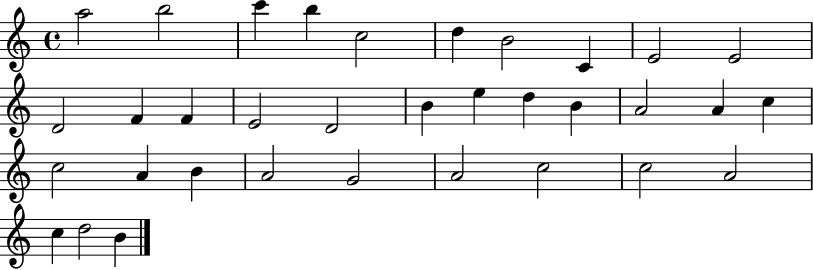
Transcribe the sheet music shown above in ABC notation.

X:1
T:
M:C
L:1/8
K:C
a4 b4 | c'2 b2 c4 | d2 B4 C2 | E4 E4 |
D4 F2 F2 | E4 D4 | B2 e2 d2 B2 | A4 A2 c2 |
c4 A2 B2 | A4 G4 | A4 c4 | c4 A4 |
c2 d4 B2 |]